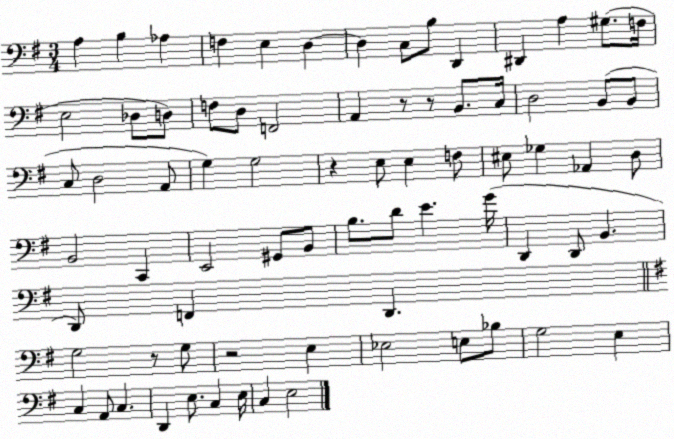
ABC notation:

X:1
T:
M:3/4
L:1/8
K:G clef=bass
A,2 B,2 _A,2 | =F,2 E,2 D,2- | D,2 C, B, D,,2 | ^D,,2 A,2 (^G,3/2 =F,/2 |
E,4 _D, =D,) | =F, D, =F,,4 | A,,2 z z B,,3/2 C,/2 | D,4 (B,, B,, |
C, D,4 A,, | G,2) G,4 | z2 E, E,2 =F, | ^E, _G,2 _A,,2 D, |
B,,4 C,,2 | E,,4 ^G,, B,, | B,3/2 D E3 (G/2 | D,,2 D,, B,,3 |
D,,) =F,,2 D,,3 ||
K:Em clef=bass
G,4 z G, | z4 E,2 | _E,4 =E, _B, | G,4 E,2 |
C,2 A,, C,3 | D,,2 E,3/2 C,2 E,/2 | C,2 E,4 |]